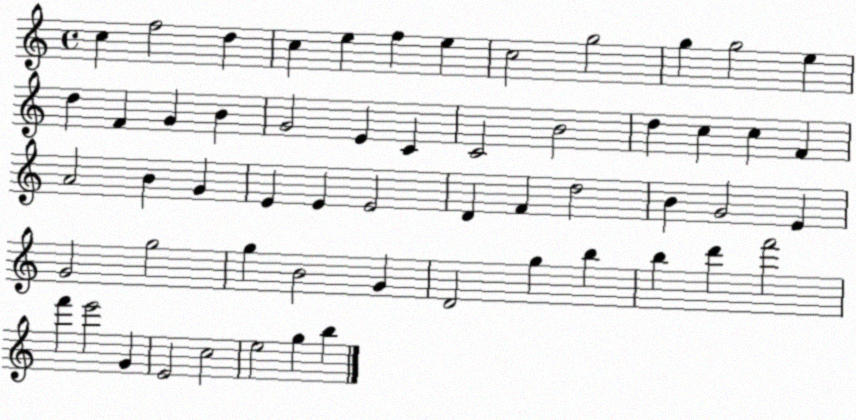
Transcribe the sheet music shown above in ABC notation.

X:1
T:
M:C
L:1/8
K:C
c2 f4 d2 | c2 e2 f2 e2 | c4 g4 | g2 g4 e2 |
d2 F2 G2 B2 | G4 E2 C2 | C4 B4 | d2 c2 c2 F2 |
A4 B2 G2 | E2 E2 E4 | D2 F2 d4 | B2 G4 E2 |
G4 g4 | g2 B4 G2 | D4 g2 b2 | b2 d'2 f'4 |
f'2 e'4 G2 | E4 c4 | e4 g2 b2 |]